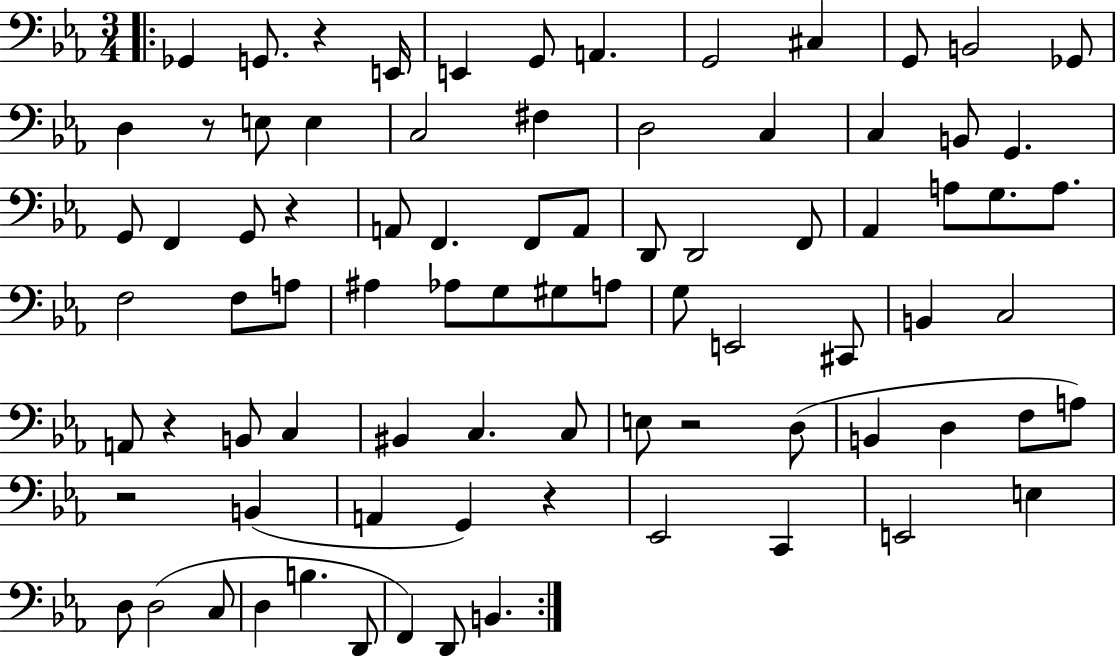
X:1
T:
M:3/4
L:1/8
K:Eb clef=bass
|: _G,,2 =G,,3/2 z2 =E,,/2 | =E,,2 G,, =A,,3 | G,,4 ^C,2 | G,, =B,,4 _G,, |
D,2 z =E, =E,2 | C,4 ^F,2 | D,4 C,2 | C,2 =B,, G,,3 |
G,, F,,2 G,, z2 | =A,, F,,3 F,, =A,, | D,, D,,4 F,, | A,,2 =A, G,3/2 =A,3/2 |
F,4 F, =A, | ^A,2 _A, G, ^G, =A, | G, =E,,4 ^C,, | =B,,2 C,4 |
=A,, z2 =B,, C,2 | ^B,,2 C,3 C, | =E, z4 (D, | =B,,2 D,2 F, =A,) |
z4 (=B,,2 | =A,,2 G,,2) z2 | E,,4 C,,2 | =E,,4 =E,2 |
D, (D,4 C, | D,2 =B,3 D,, | F,,2) D,, =B,,3 :|